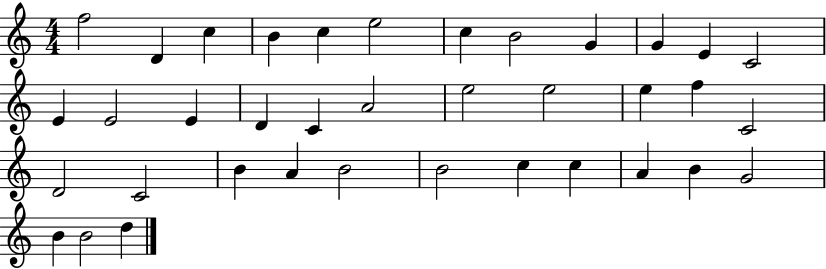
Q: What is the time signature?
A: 4/4